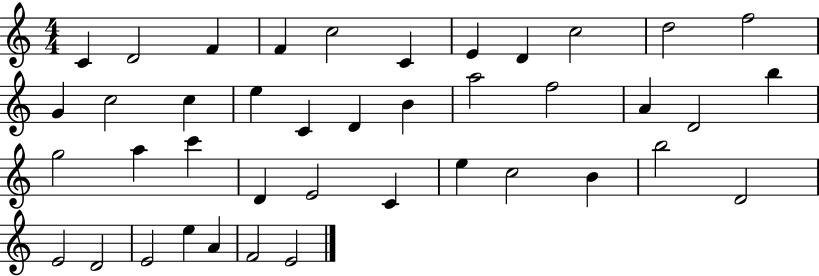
X:1
T:
M:4/4
L:1/8
K:C
C2 D4 F2 | F2 c4 C2 | E2 D2 c4 | d4 f4 |
G2 c4 c2 | e2 C2 D2 B2 | a4 f4 | A2 D4 b2 |
g4 a2 c'2 | D2 E4 C2 | e2 c4 B2 | b4 D4 |
E4 D4 | E4 e2 A2 | F4 E4 |]